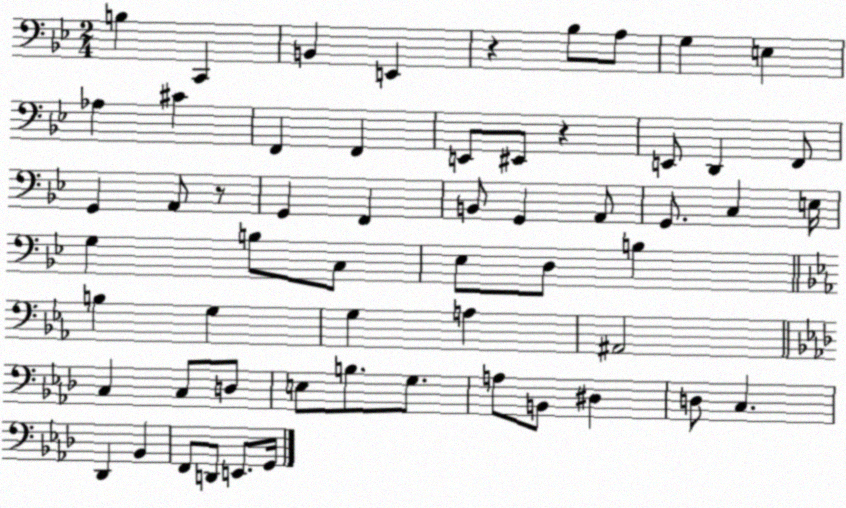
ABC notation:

X:1
T:
M:2/4
L:1/8
K:Bb clef=bass
=B,2 C,,2 | =B,,2 =E,,2 | z2 B, A, | G,2 =E,2 |
_A,2 ^C2 | F,,2 F,,2 | =E,, ^E,, z2 | =E,, D,,2 F,, |
G,,2 A,, z | G,,2 F,,2 | =B,, G,,2 A,, | G,,3/2 C,2 =E,/2 |
G,2 =B, C, | E, D, =B,2 ||
K:Cm clef=bass
=B,2 G,2 | G,2 =A,2 | ^A,,4 ||
K:Ab clef=bass
C,2 C, =D, | =E, =B,3/2 G,3/2 | =A, =B,, ^D,2 | =D, C,3 |
D,,2 B,,2 | F,, =D,, =E,,3/2 G,,/2 |]